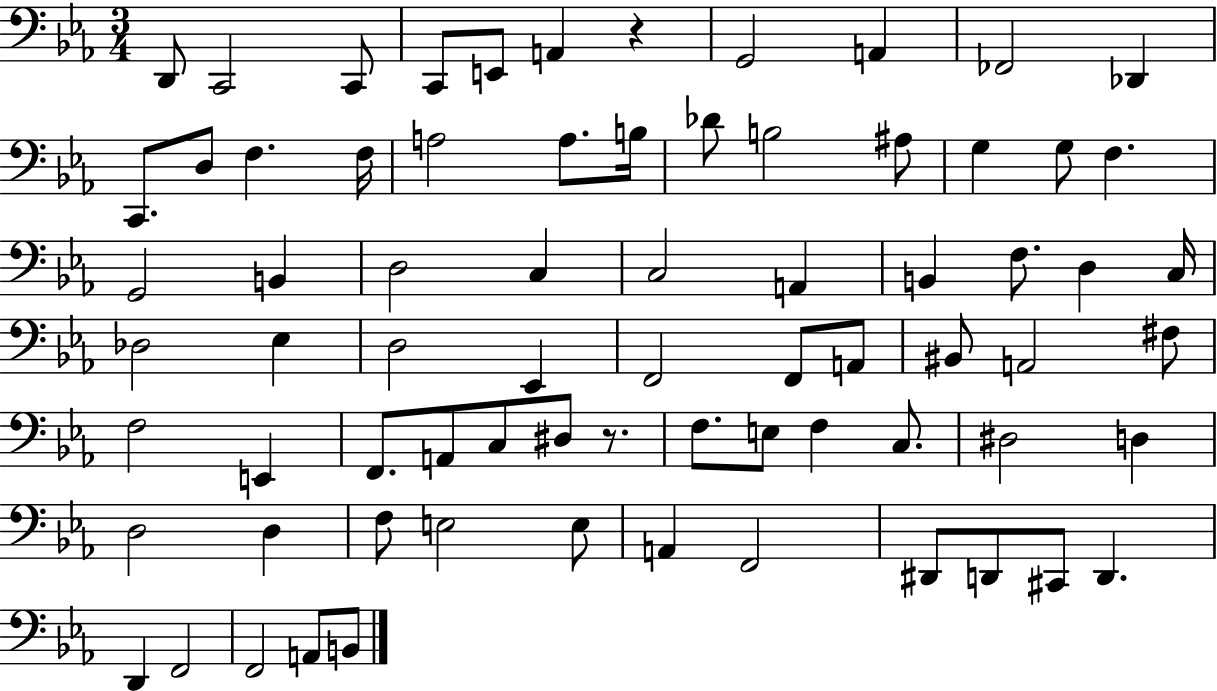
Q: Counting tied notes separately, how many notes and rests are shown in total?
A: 73